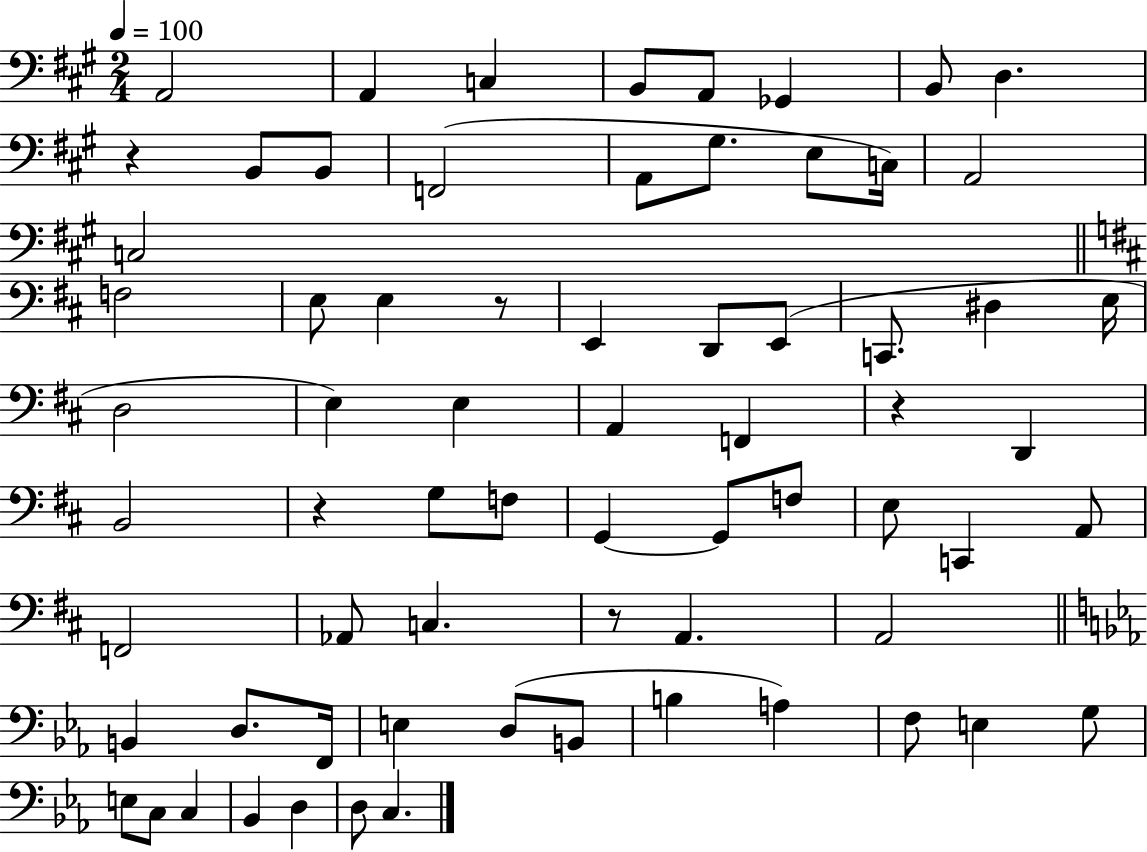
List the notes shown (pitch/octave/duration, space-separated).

A2/h A2/q C3/q B2/e A2/e Gb2/q B2/e D3/q. R/q B2/e B2/e F2/h A2/e G#3/e. E3/e C3/s A2/h C3/h F3/h E3/e E3/q R/e E2/q D2/e E2/e C2/e. D#3/q E3/s D3/h E3/q E3/q A2/q F2/q R/q D2/q B2/h R/q G3/e F3/e G2/q G2/e F3/e E3/e C2/q A2/e F2/h Ab2/e C3/q. R/e A2/q. A2/h B2/q D3/e. F2/s E3/q D3/e B2/e B3/q A3/q F3/e E3/q G3/e E3/e C3/e C3/q Bb2/q D3/q D3/e C3/q.